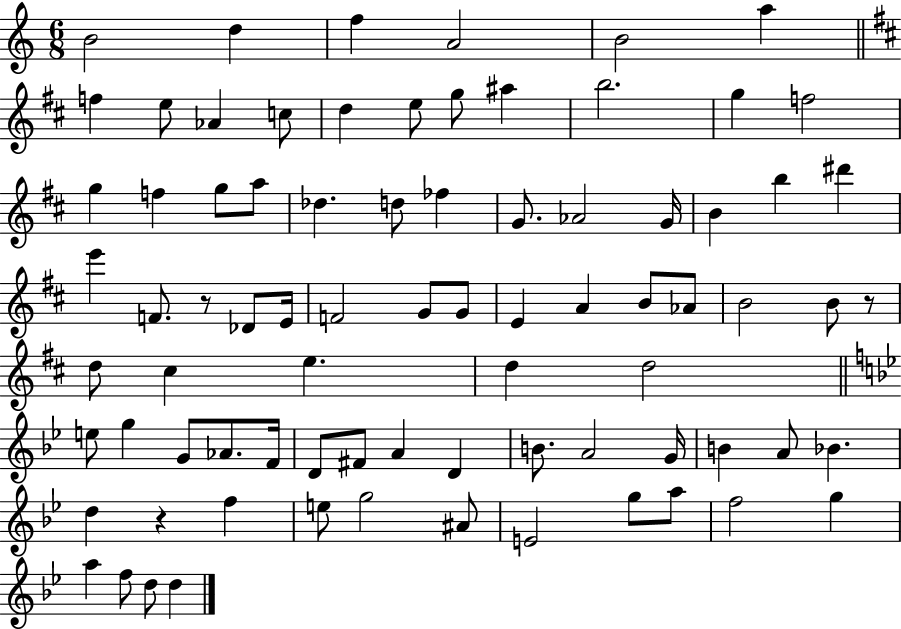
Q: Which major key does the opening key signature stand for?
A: C major